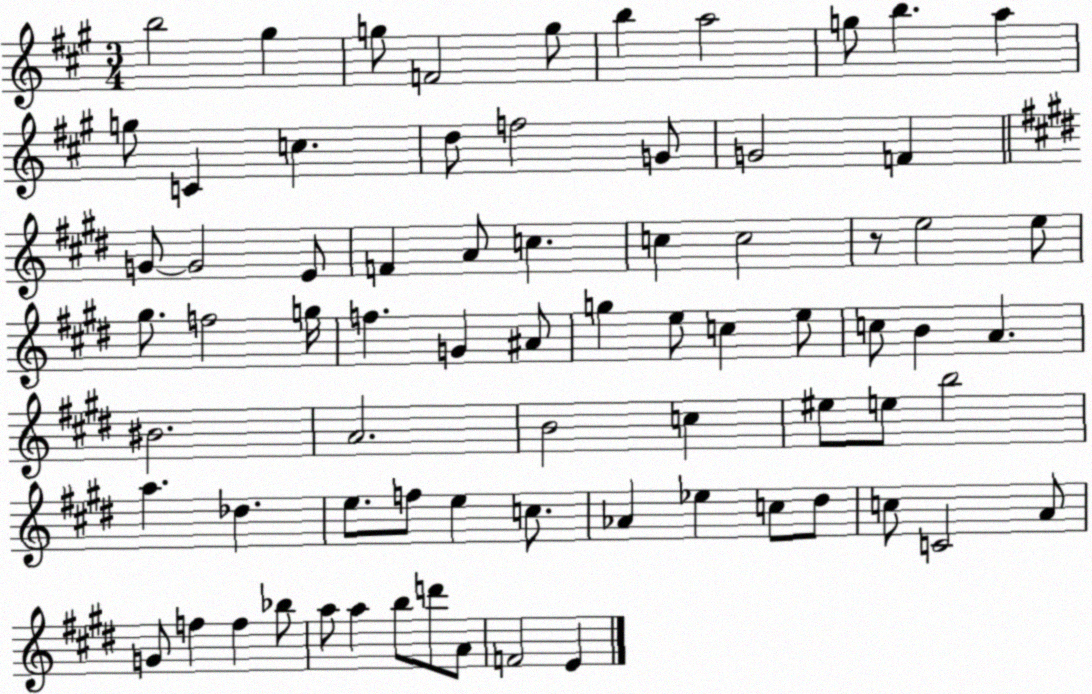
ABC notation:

X:1
T:
M:3/4
L:1/8
K:A
b4 g2 | =g =F4 =g | b2 a4 | =g b3 a2 |
=g =C2 =c3 | d =f4 =G | =G4 =F2 ||
K:E
=G- =G4 E | =F2 A =c3 | =c2 =c4 | z e4 e |
g3/2 =f4 =g/2 | =f3 =G2 ^A | =g2 e =c2 e | =c B2 A3 |
^B6 | A6 | B4 =c2 | ^e =e b4 |
a3 _d3 | e3/2 =f e2 =c3/2 | _A2 _e2 =c d | =c =C4 A |
=G =f2 =f2 _b | a a2 b =d' A | =F4 E2 |]